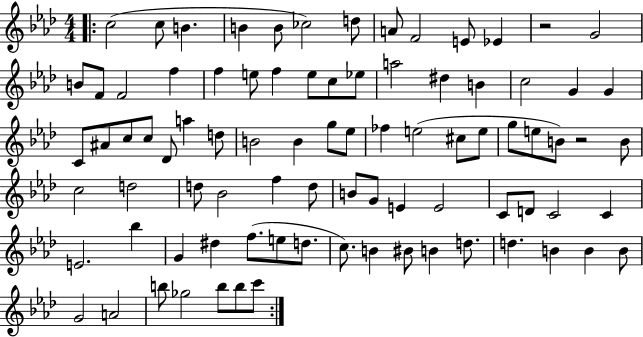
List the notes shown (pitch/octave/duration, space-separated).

C5/h C5/e B4/q. B4/q B4/e Cb5/h D5/e A4/e F4/h E4/e Eb4/q R/h G4/h B4/e F4/e F4/h F5/q F5/q E5/e F5/q E5/e C5/e Eb5/e A5/h D#5/q B4/q C5/h G4/q G4/q C4/e A#4/e C5/e C5/e Db4/e A5/q D5/e B4/h B4/q G5/e Eb5/e Fb5/q E5/h C#5/e E5/e G5/e E5/e B4/e R/h B4/e C5/h D5/h D5/e Bb4/h F5/q D5/e B4/e G4/e E4/q E4/h C4/e D4/e C4/h C4/q E4/h. Bb5/q G4/q D#5/q F5/e. E5/e D5/e. C5/e. B4/q B#4/e B4/q D5/e. D5/q. B4/q B4/q B4/e G4/h A4/h B5/e Gb5/h B5/e B5/e C6/e